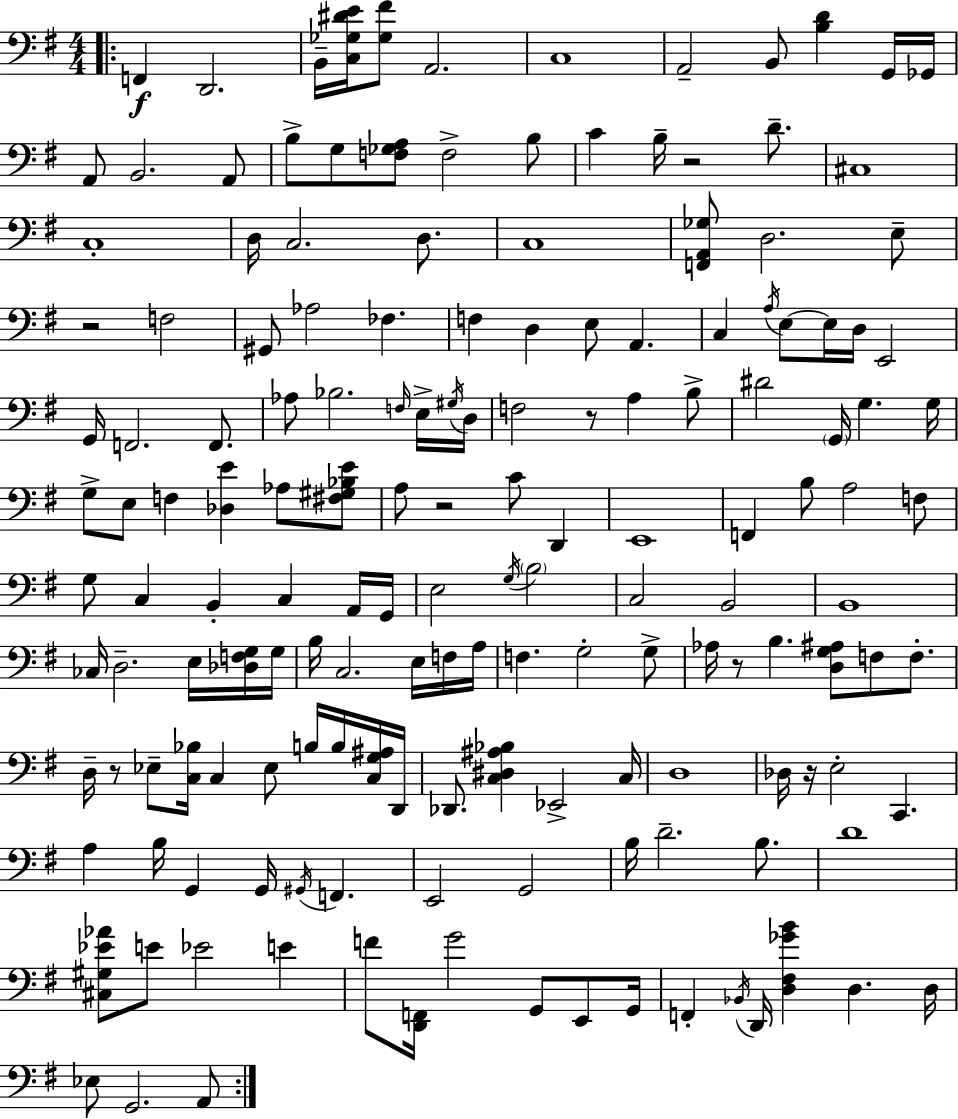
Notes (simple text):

F2/q D2/h. B2/s [C3,Gb3,D#4,E4]/s [Gb3,F#4]/e A2/h. C3/w A2/h B2/e [B3,D4]/q G2/s Gb2/s A2/e B2/h. A2/e B3/e G3/e [F3,Gb3,A3]/e F3/h B3/e C4/q B3/s R/h D4/e. C#3/w C3/w D3/s C3/h. D3/e. C3/w [F2,A2,Gb3]/e D3/h. E3/e R/h F3/h G#2/e Ab3/h Fb3/q. F3/q D3/q E3/e A2/q. C3/q {A3/s} E3/e E3/s D3/s E2/h G2/s F2/h. F2/e. Ab3/e Bb3/h. {F3/s} E3/s {G#3/s} D3/s F3/h R/e A3/q B3/e D#4/h G2/s G3/q. G3/s G3/e E3/e F3/q [Db3,E4]/q Ab3/e [F#3,G#3,Bb3,E4]/e A3/e R/h C4/e D2/q E2/w F2/q B3/e A3/h F3/e G3/e C3/q B2/q C3/q A2/s G2/s E3/h {G3/s} B3/h C3/h B2/h B2/w Cb3/s D3/h. E3/s [Db3,F3,G3]/s G3/s B3/s C3/h. E3/s F3/s A3/s F3/q. G3/h G3/e Ab3/s R/e B3/q. [D3,G3,A#3]/e F3/e F3/e. D3/s R/e Eb3/e [C3,Bb3]/s C3/q Eb3/e B3/s B3/s [C3,G3,A#3]/s D2/s Db2/e. [C3,D#3,A#3,Bb3]/q Eb2/h C3/s D3/w Db3/s R/s E3/h C2/q. A3/q B3/s G2/q G2/s {G#2/s} F2/q. E2/h G2/h B3/s D4/h. B3/e. D4/w [C#3,G#3,Eb4,Ab4]/e E4/e Eb4/h E4/q F4/e [D2,F2]/s G4/h G2/e E2/e G2/s F2/q {Bb2/s} D2/s [D3,F#3,Gb4,B4]/q D3/q. D3/s Eb3/e G2/h. A2/e